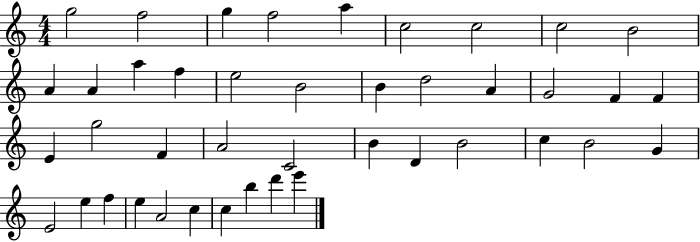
{
  \clef treble
  \numericTimeSignature
  \time 4/4
  \key c \major
  g''2 f''2 | g''4 f''2 a''4 | c''2 c''2 | c''2 b'2 | \break a'4 a'4 a''4 f''4 | e''2 b'2 | b'4 d''2 a'4 | g'2 f'4 f'4 | \break e'4 g''2 f'4 | a'2 c'2 | b'4 d'4 b'2 | c''4 b'2 g'4 | \break e'2 e''4 f''4 | e''4 a'2 c''4 | c''4 b''4 d'''4 e'''4 | \bar "|."
}